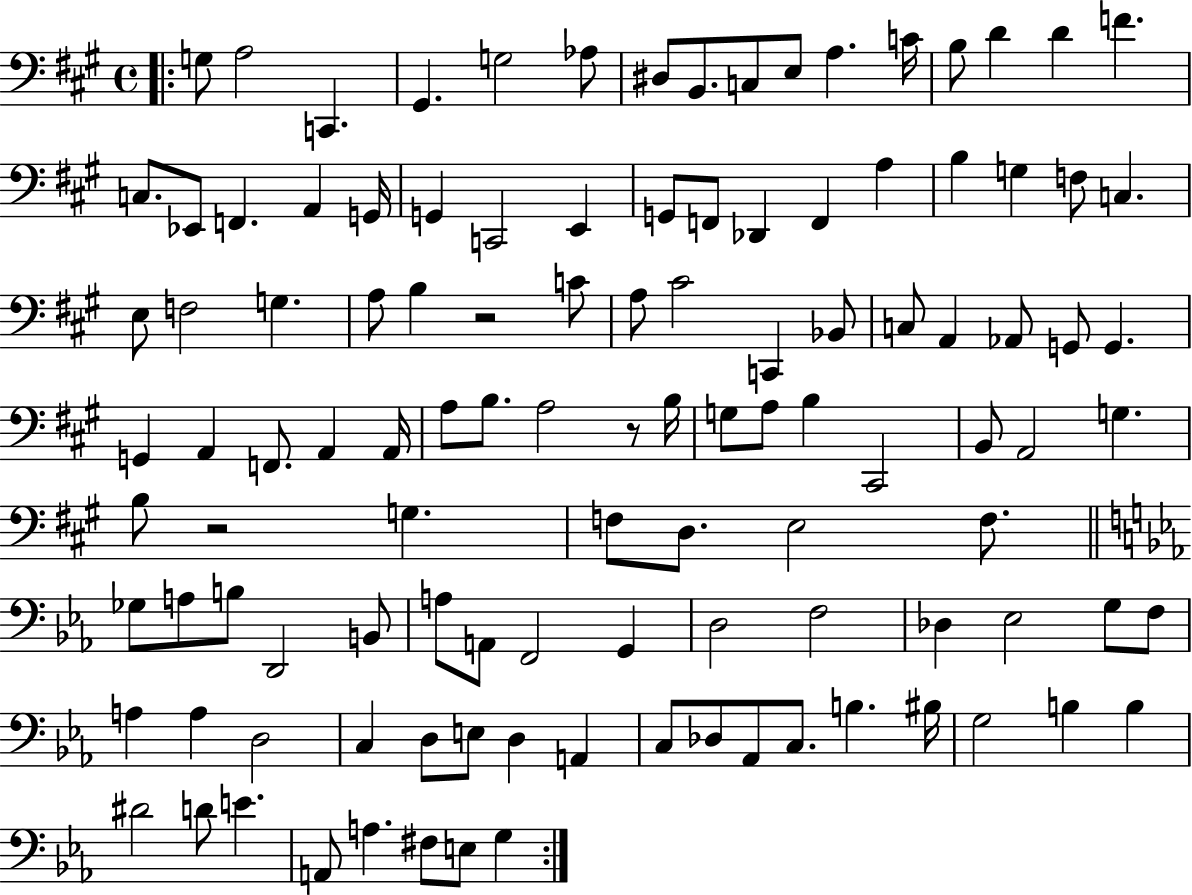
G3/e A3/h C2/q. G#2/q. G3/h Ab3/e D#3/e B2/e. C3/e E3/e A3/q. C4/s B3/e D4/q D4/q F4/q. C3/e. Eb2/e F2/q. A2/q G2/s G2/q C2/h E2/q G2/e F2/e Db2/q F2/q A3/q B3/q G3/q F3/e C3/q. E3/e F3/h G3/q. A3/e B3/q R/h C4/e A3/e C#4/h C2/q Bb2/e C3/e A2/q Ab2/e G2/e G2/q. G2/q A2/q F2/e. A2/q A2/s A3/e B3/e. A3/h R/e B3/s G3/e A3/e B3/q C#2/h B2/e A2/h G3/q. B3/e R/h G3/q. F3/e D3/e. E3/h F3/e. Gb3/e A3/e B3/e D2/h B2/e A3/e A2/e F2/h G2/q D3/h F3/h Db3/q Eb3/h G3/e F3/e A3/q A3/q D3/h C3/q D3/e E3/e D3/q A2/q C3/e Db3/e Ab2/e C3/e. B3/q. B#3/s G3/h B3/q B3/q D#4/h D4/e E4/q. A2/e A3/q. F#3/e E3/e G3/q